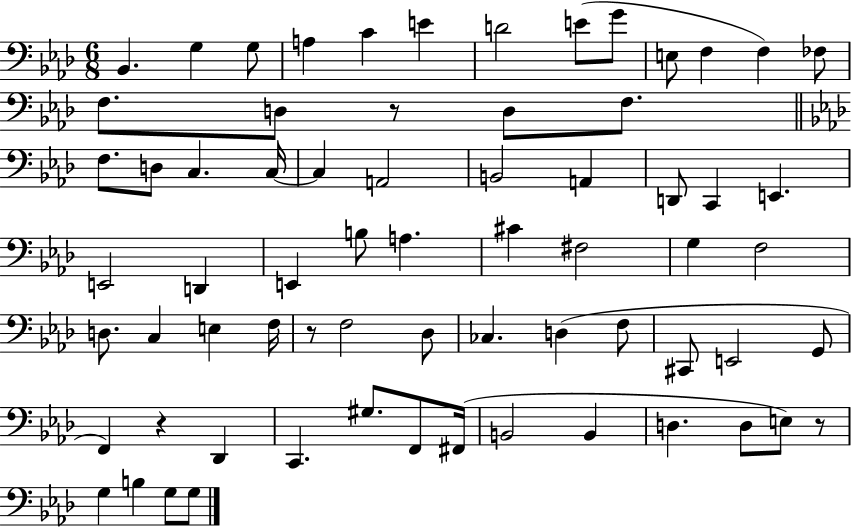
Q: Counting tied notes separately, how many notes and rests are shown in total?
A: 68